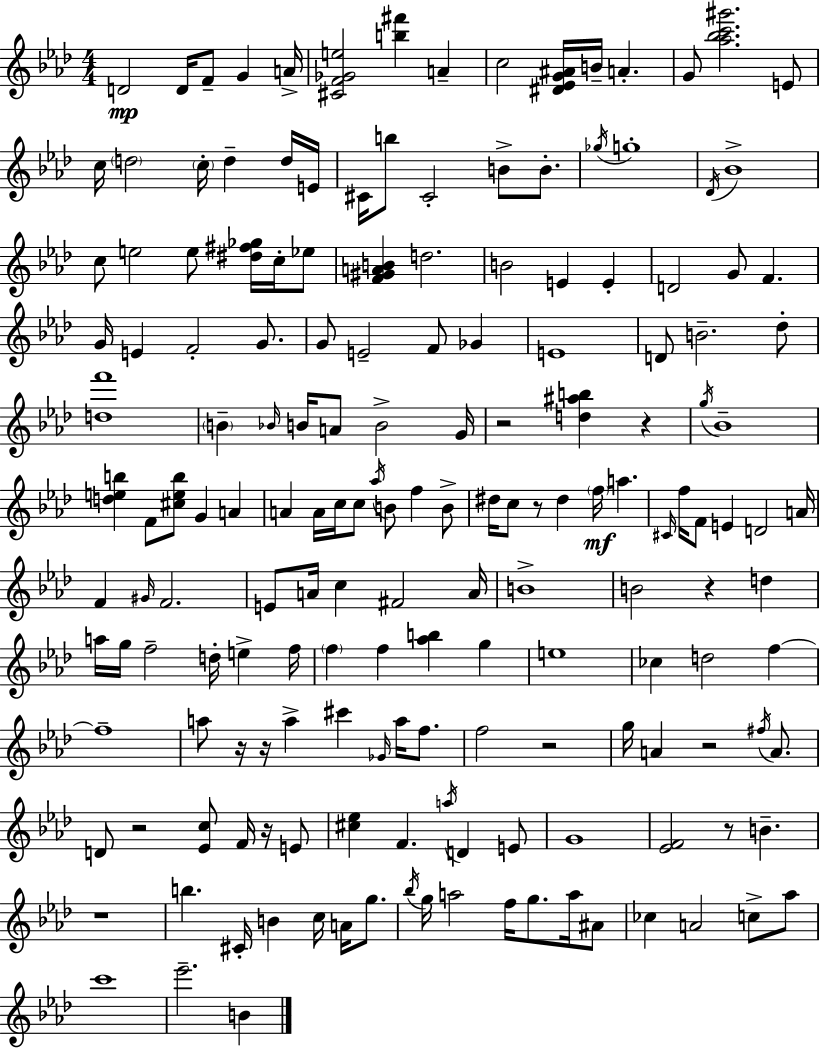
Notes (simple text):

D4/h D4/s F4/e G4/q A4/s [C#4,F4,Gb4,E5]/h [B5,F#6]/q A4/q C5/h [D#4,Eb4,G4,A#4]/s B4/s A4/q. G4/e [Ab5,Bb5,C6,G#6]/h. E4/e C5/s D5/h C5/s D5/q D5/s E4/s C#4/s B5/e C#4/h B4/e B4/e. {Gb5/s} G5/w {Db4/s} Bb4/w C5/e E5/h E5/e [D#5,F#5,Gb5]/s C5/s Eb5/e [F4,G#4,A4,B4]/q D5/h. B4/h E4/q E4/q D4/h G4/e F4/q. G4/s E4/q F4/h G4/e. G4/e E4/h F4/e Gb4/q E4/w D4/e B4/h. Db5/e [D5,F6]/w B4/q {Bb4/s} B4/s A4/e B4/h G4/s R/h [D5,A#5,B5]/q R/q {G5/s} Bb4/w [D5,E5,B5]/q F4/e [C#5,E5,B5]/e G4/q A4/q A4/q A4/s C5/s C5/e {Ab5/s} B4/e F5/q B4/e D#5/s C5/e R/e D#5/q F5/s A5/q. {C#4/s} F5/s F4/e E4/q D4/h A4/s F4/q {G#4/s} F4/h. E4/e A4/s C5/q F#4/h A4/s B4/w B4/h R/q D5/q A5/s G5/s F5/h D5/s E5/q F5/s F5/q F5/q [Ab5,B5]/q G5/q E5/w Cb5/q D5/h F5/q F5/w A5/e R/s R/s A5/q C#6/q {Gb4/s} A5/s F5/e. F5/h R/h G5/s A4/q R/h {F#5/s} A4/e. D4/e R/h [Eb4,C5]/e F4/s R/s E4/e [C#5,Eb5]/q F4/q. {A5/s} D4/q E4/e G4/w [Eb4,F4]/h R/e B4/q. R/w B5/q. C#4/s B4/q C5/s A4/s G5/e. {Bb5/s} G5/s A5/h F5/s G5/e. A5/s A#4/e Cb5/q A4/h C5/e Ab5/e C6/w Eb6/h. B4/q